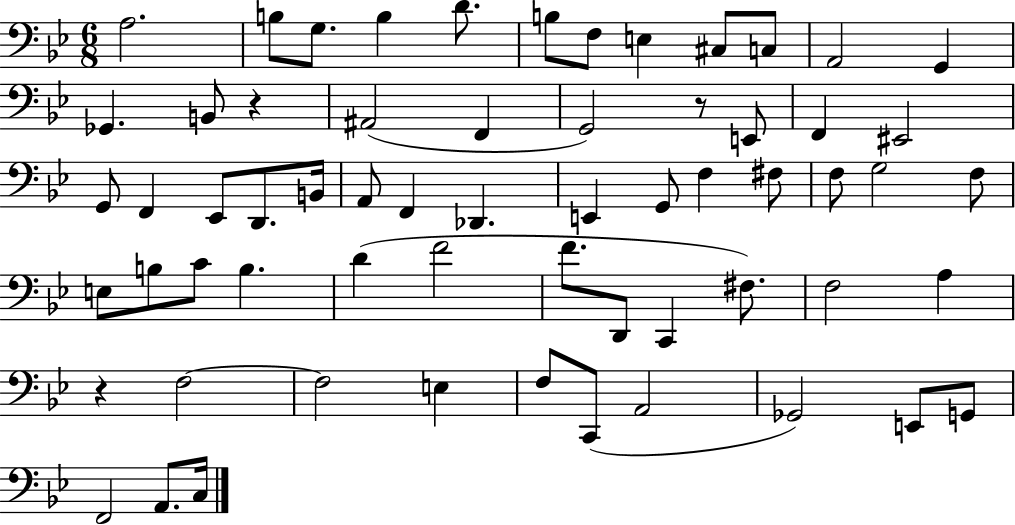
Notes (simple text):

A3/h. B3/e G3/e. B3/q D4/e. B3/e F3/e E3/q C#3/e C3/e A2/h G2/q Gb2/q. B2/e R/q A#2/h F2/q G2/h R/e E2/e F2/q E#2/h G2/e F2/q Eb2/e D2/e. B2/s A2/e F2/q Db2/q. E2/q G2/e F3/q F#3/e F3/e G3/h F3/e E3/e B3/e C4/e B3/q. D4/q F4/h F4/e. D2/e C2/q F#3/e. F3/h A3/q R/q F3/h F3/h E3/q F3/e C2/e A2/h Gb2/h E2/e G2/e F2/h A2/e. C3/s